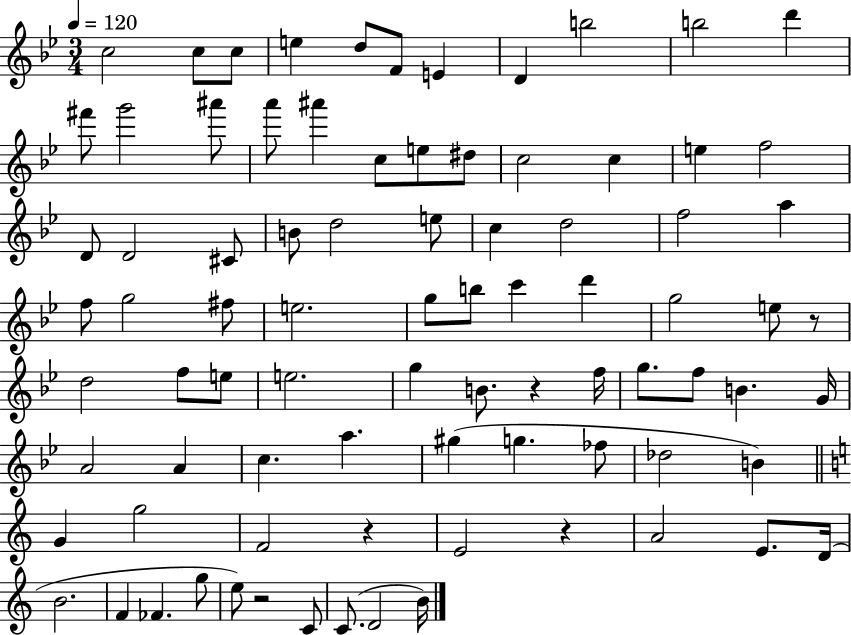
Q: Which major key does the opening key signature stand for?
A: Bb major